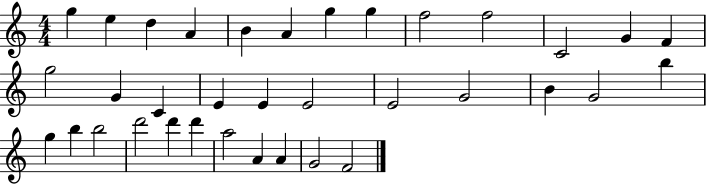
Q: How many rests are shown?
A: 0